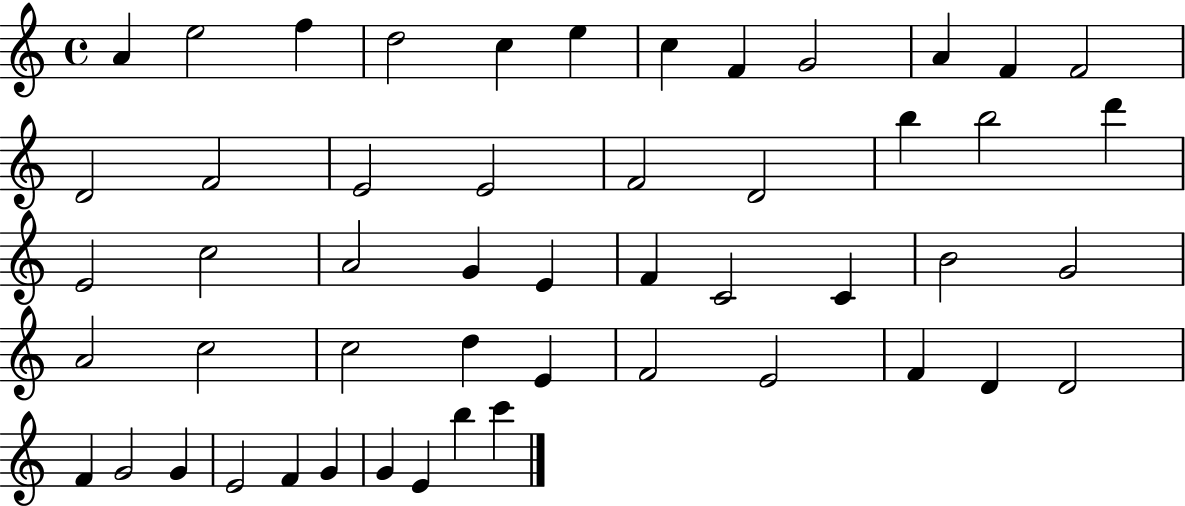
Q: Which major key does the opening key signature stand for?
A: C major